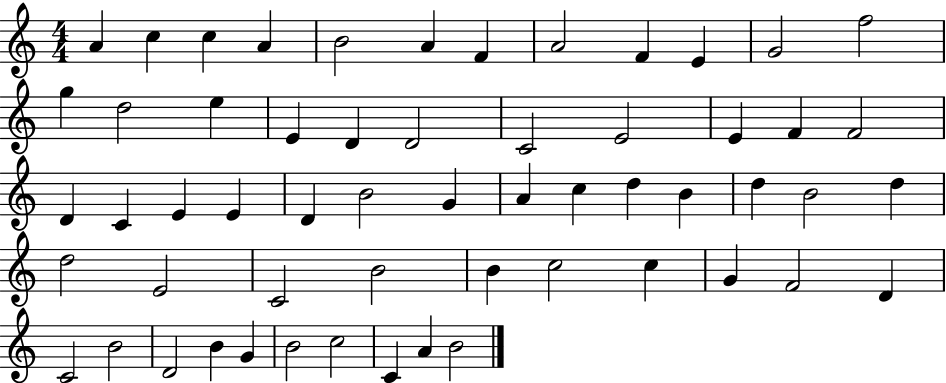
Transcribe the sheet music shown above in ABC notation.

X:1
T:
M:4/4
L:1/8
K:C
A2 c2 c2 A2 | B4 A2 F2 | A4 F2 E2 | G4 f4 |
g2 d4 e2 | E2 D2 D4 | C4 E4 | E2 F2 F4 |
D2 C2 E2 E2 | D2 B4 G2 | A2 c2 d2 B2 | d2 B4 d2 |
d4 E4 | C4 B4 | B2 c4 c2 | G2 F4 D2 |
C4 B4 | D4 B2 G2 | B4 c4 | C2 A2 B4 |]